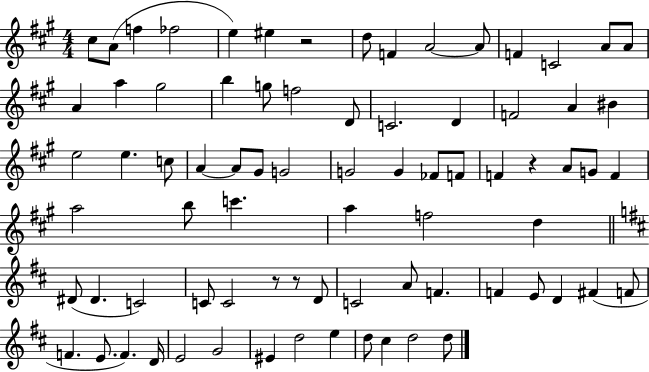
{
  \clef treble
  \numericTimeSignature
  \time 4/4
  \key a \major
  cis''8 a'8( f''4 fes''2 | e''4) eis''4 r2 | d''8 f'4 a'2~ a'8 | f'4 c'2 a'8 a'8 | \break a'4 a''4 gis''2 | b''4 g''8 f''2 d'8 | c'2. d'4 | f'2 a'4 bis'4 | \break e''2 e''4. c''8 | a'4~ a'8 gis'8 g'2 | g'2 g'4 fes'8 f'8 | f'4 r4 a'8 g'8 f'4 | \break a''2 b''8 c'''4. | a''4 f''2 d''4 | \bar "||" \break \key d \major dis'8( dis'4. c'2) | c'8 c'2 r8 r8 d'8 | c'2 a'8 f'4. | f'4 e'8 d'4 fis'4( f'8 | \break f'4. e'8. f'4.) d'16 | e'2 g'2 | eis'4 d''2 e''4 | d''8 cis''4 d''2 d''8 | \break \bar "|."
}